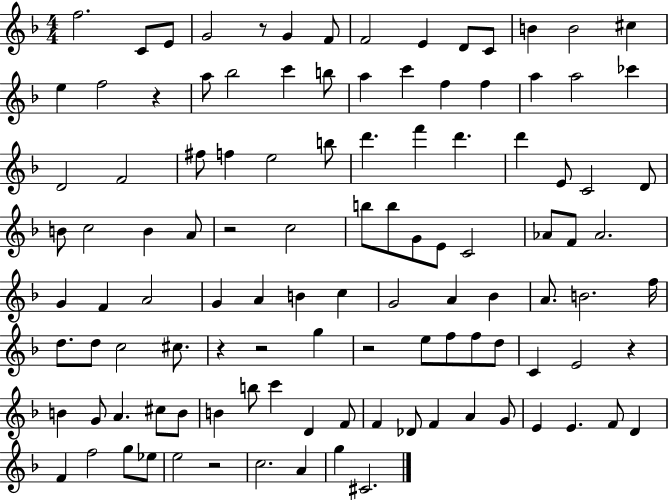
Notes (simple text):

F5/h. C4/e E4/e G4/h R/e G4/q F4/e F4/h E4/q D4/e C4/e B4/q B4/h C#5/q E5/q F5/h R/q A5/e Bb5/h C6/q B5/e A5/q C6/q F5/q F5/q A5/q A5/h Cb6/q D4/h F4/h F#5/e F5/q E5/h B5/e D6/q. F6/q D6/q. D6/q E4/e C4/h D4/e B4/e C5/h B4/q A4/e R/h C5/h B5/e B5/e G4/e E4/e C4/h Ab4/e F4/e Ab4/h. G4/q F4/q A4/h G4/q A4/q B4/q C5/q G4/h A4/q Bb4/q A4/e. B4/h. F5/s D5/e. D5/e C5/h C#5/e. R/q R/h G5/q R/h E5/e F5/e F5/e D5/e C4/q E4/h R/q B4/q G4/e A4/q. C#5/e B4/e B4/q B5/e C6/q D4/q F4/e F4/q Db4/e F4/q A4/q G4/e E4/q E4/q. F4/e D4/q F4/q F5/h G5/e Eb5/e E5/h R/h C5/h. A4/q G5/q C#4/h.